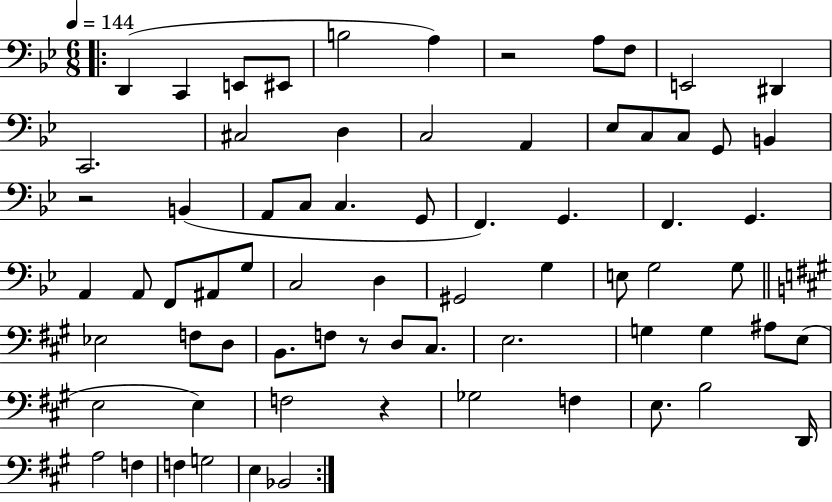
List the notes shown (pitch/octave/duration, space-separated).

D2/q C2/q E2/e E#2/e B3/h A3/q R/h A3/e F3/e E2/h D#2/q C2/h. C#3/h D3/q C3/h A2/q Eb3/e C3/e C3/e G2/e B2/q R/h B2/q A2/e C3/e C3/q. G2/e F2/q. G2/q. F2/q. G2/q. A2/q A2/e F2/e A#2/e G3/e C3/h D3/q G#2/h G3/q E3/e G3/h G3/e Eb3/h F3/e D3/e B2/e. F3/e R/e D3/e C#3/e. E3/h. G3/q G3/q A#3/e E3/e E3/h E3/q F3/h R/q Gb3/h F3/q E3/e. B3/h D2/s A3/h F3/q F3/q G3/h E3/q Bb2/h